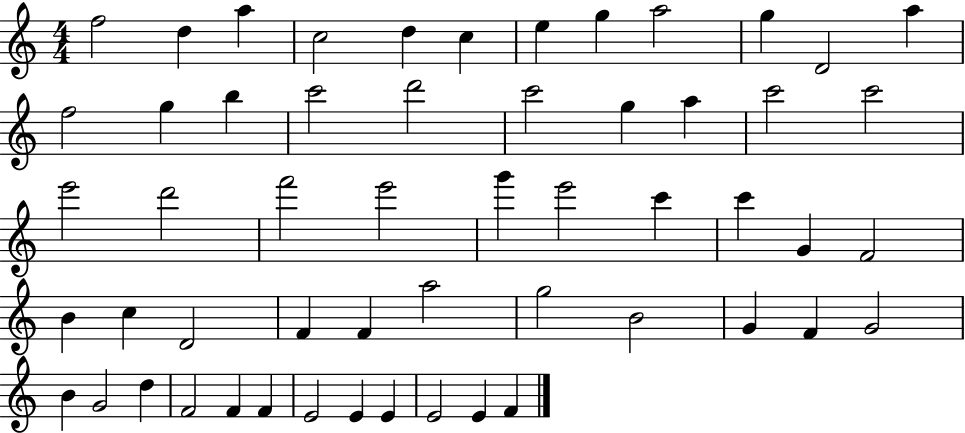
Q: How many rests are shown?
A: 0